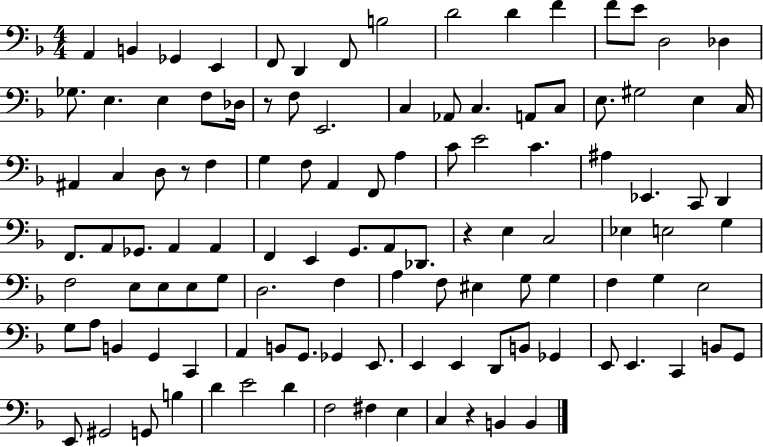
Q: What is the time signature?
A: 4/4